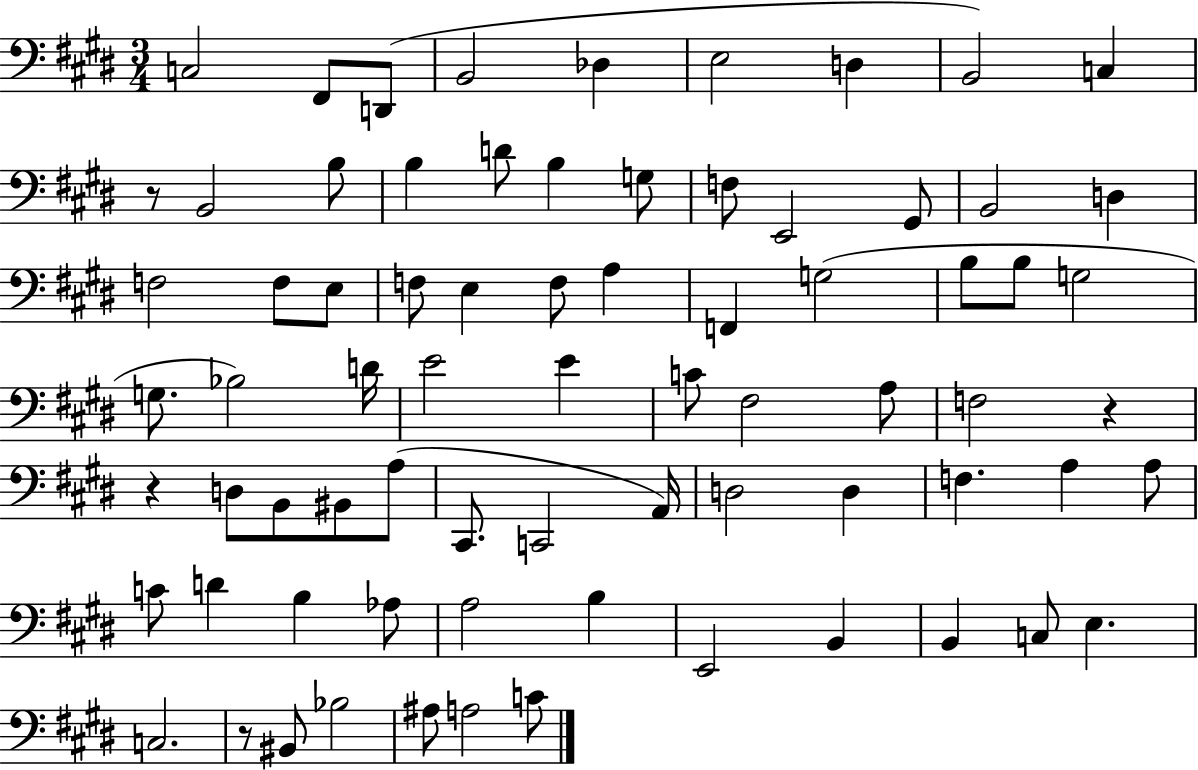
C3/h F#2/e D2/e B2/h Db3/q E3/h D3/q B2/h C3/q R/e B2/h B3/e B3/q D4/e B3/q G3/e F3/e E2/h G#2/e B2/h D3/q F3/h F3/e E3/e F3/e E3/q F3/e A3/q F2/q G3/h B3/e B3/e G3/h G3/e. Bb3/h D4/s E4/h E4/q C4/e F#3/h A3/e F3/h R/q R/q D3/e B2/e B#2/e A3/e C#2/e. C2/h A2/s D3/h D3/q F3/q. A3/q A3/e C4/e D4/q B3/q Ab3/e A3/h B3/q E2/h B2/q B2/q C3/e E3/q. C3/h. R/e B#2/e Bb3/h A#3/e A3/h C4/e